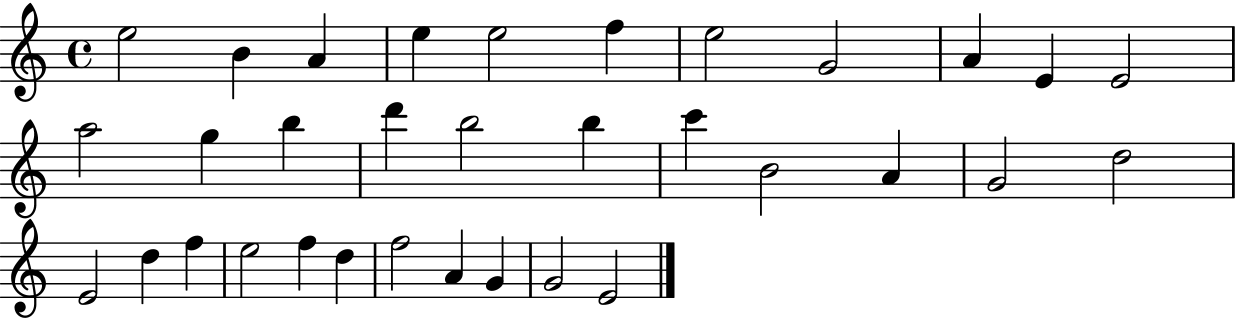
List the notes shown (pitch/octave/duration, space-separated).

E5/h B4/q A4/q E5/q E5/h F5/q E5/h G4/h A4/q E4/q E4/h A5/h G5/q B5/q D6/q B5/h B5/q C6/q B4/h A4/q G4/h D5/h E4/h D5/q F5/q E5/h F5/q D5/q F5/h A4/q G4/q G4/h E4/h